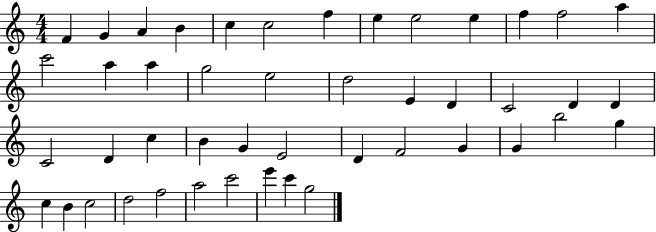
{
  \clef treble
  \numericTimeSignature
  \time 4/4
  \key c \major
  f'4 g'4 a'4 b'4 | c''4 c''2 f''4 | e''4 e''2 e''4 | f''4 f''2 a''4 | \break c'''2 a''4 a''4 | g''2 e''2 | d''2 e'4 d'4 | c'2 d'4 d'4 | \break c'2 d'4 c''4 | b'4 g'4 e'2 | d'4 f'2 g'4 | g'4 b''2 g''4 | \break c''4 b'4 c''2 | d''2 f''2 | a''2 c'''2 | e'''4 c'''4 g''2 | \break \bar "|."
}